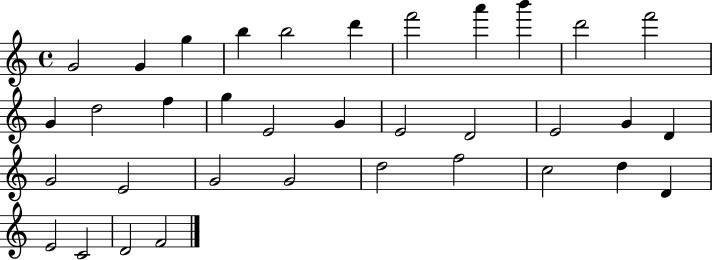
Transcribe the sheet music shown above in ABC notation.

X:1
T:
M:C
L:1/8
K:C
G4 G2 g2 | b2 b4 d'2 | f'4 a'2 b'2 | d'4 f'4 |
G2 d4 f2 | g2 E4 G2 | E4 D4 | E4 G2 D2 |
G4 E4 | G4 G4 | d4 f4 | c4 d2 D2 |
E4 C4 | D4 F4 |]